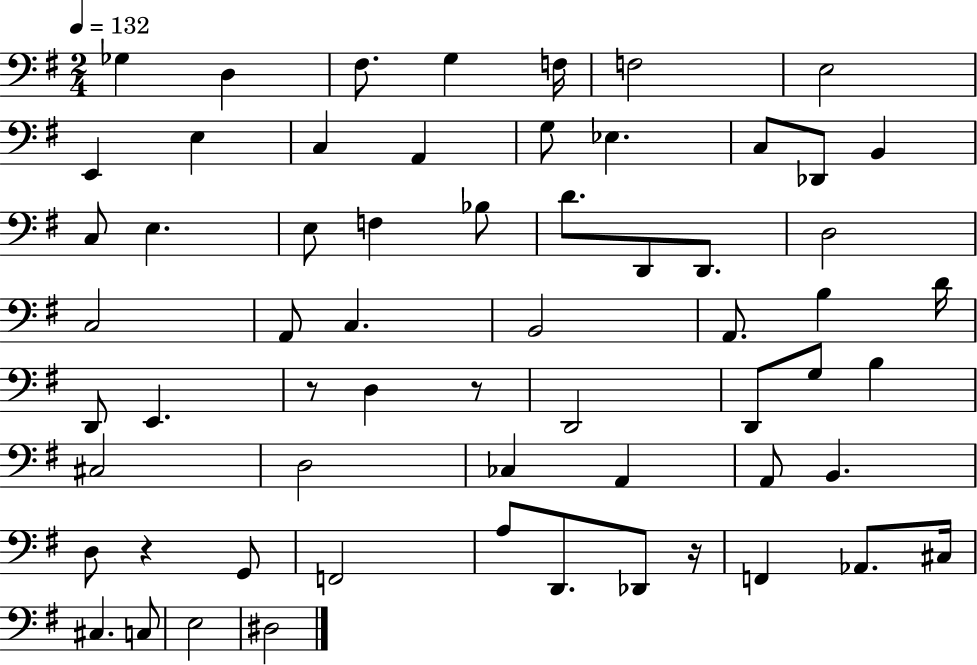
{
  \clef bass
  \numericTimeSignature
  \time 2/4
  \key g \major
  \tempo 4 = 132
  ges4 d4 | fis8. g4 f16 | f2 | e2 | \break e,4 e4 | c4 a,4 | g8 ees4. | c8 des,8 b,4 | \break c8 e4. | e8 f4 bes8 | d'8. d,8 d,8. | d2 | \break c2 | a,8 c4. | b,2 | a,8. b4 d'16 | \break d,8 e,4. | r8 d4 r8 | d,2 | d,8 g8 b4 | \break cis2 | d2 | ces4 a,4 | a,8 b,4. | \break d8 r4 g,8 | f,2 | a8 d,8. des,8 r16 | f,4 aes,8. cis16 | \break cis4. c8 | e2 | dis2 | \bar "|."
}